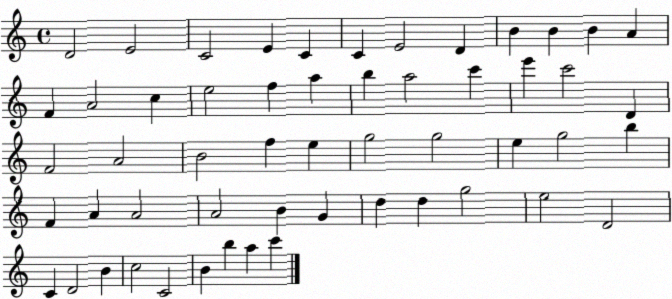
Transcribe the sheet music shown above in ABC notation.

X:1
T:
M:C
L:1/8
K:C
D4 E4 | C4 E2 C2 | C2 E4 D2 | B2 B2 B2 A2 |
F2 A4 c2 | e4 f2 a2 | b2 a4 c'2 | e'2 c'4 D2 |
F4 A4 | B4 f2 e2 | g4 g4 | e2 g4 b2 |
F2 A2 A4 | A4 B2 G2 | d2 d2 g4 | e4 D4 |
C2 D4 B2 | c4 C4 | B2 b2 a2 c'2 |]